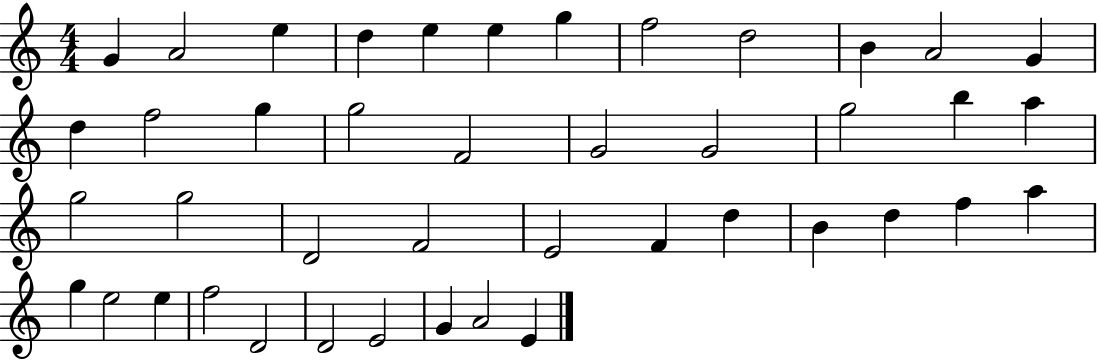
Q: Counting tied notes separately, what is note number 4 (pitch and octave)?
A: D5